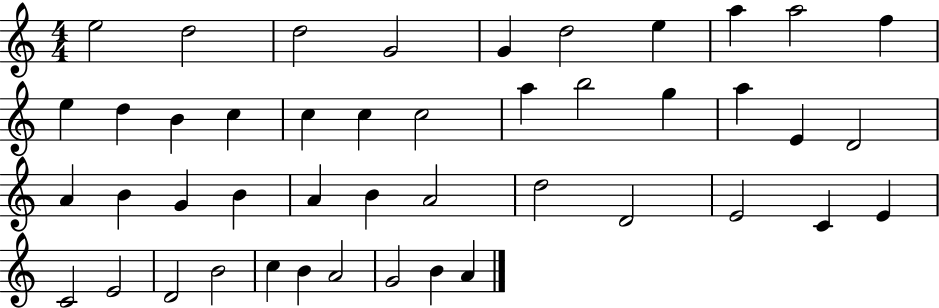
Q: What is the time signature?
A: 4/4